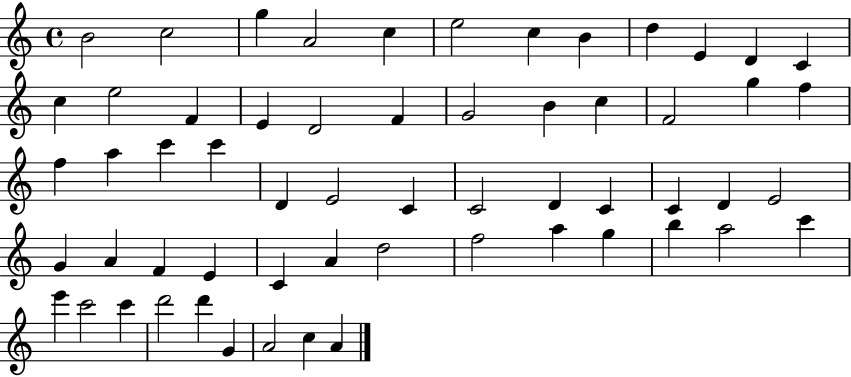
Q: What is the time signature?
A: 4/4